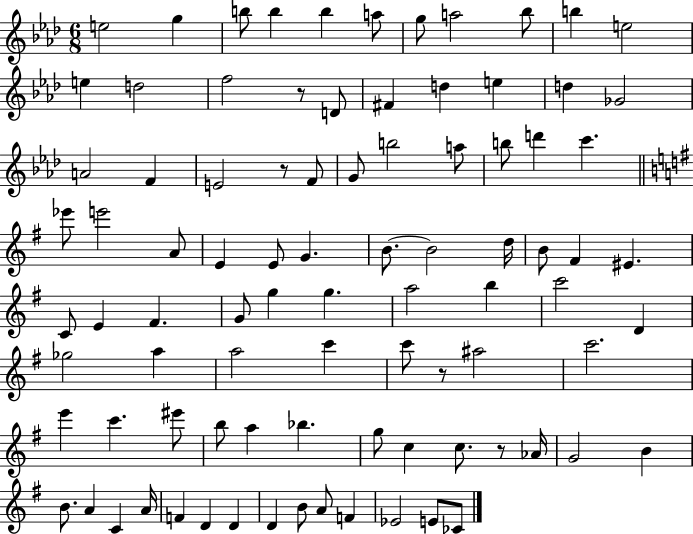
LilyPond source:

{
  \clef treble
  \numericTimeSignature
  \time 6/8
  \key aes \major
  e''2 g''4 | b''8 b''4 b''4 a''8 | g''8 a''2 bes''8 | b''4 e''2 | \break e''4 d''2 | f''2 r8 d'8 | fis'4 d''4 e''4 | d''4 ges'2 | \break a'2 f'4 | e'2 r8 f'8 | g'8 b''2 a''8 | b''8 d'''4 c'''4. | \break \bar "||" \break \key e \minor ees'''8 e'''2 a'8 | e'4 e'8 g'4. | b'8.~ b'2 d''16 | b'8 fis'4 eis'4. | \break c'8 e'4 fis'4. | g'8 g''4 g''4. | a''2 b''4 | c'''2 d'4 | \break ges''2 a''4 | a''2 c'''4 | c'''8 r8 ais''2 | c'''2. | \break e'''4 c'''4. eis'''8 | b''8 a''4 bes''4. | g''8 c''4 c''8. r8 aes'16 | g'2 b'4 | \break b'8. a'4 c'4 a'16 | f'4 d'4 d'4 | d'4 b'8 a'8 f'4 | ees'2 e'8 ces'8 | \break \bar "|."
}